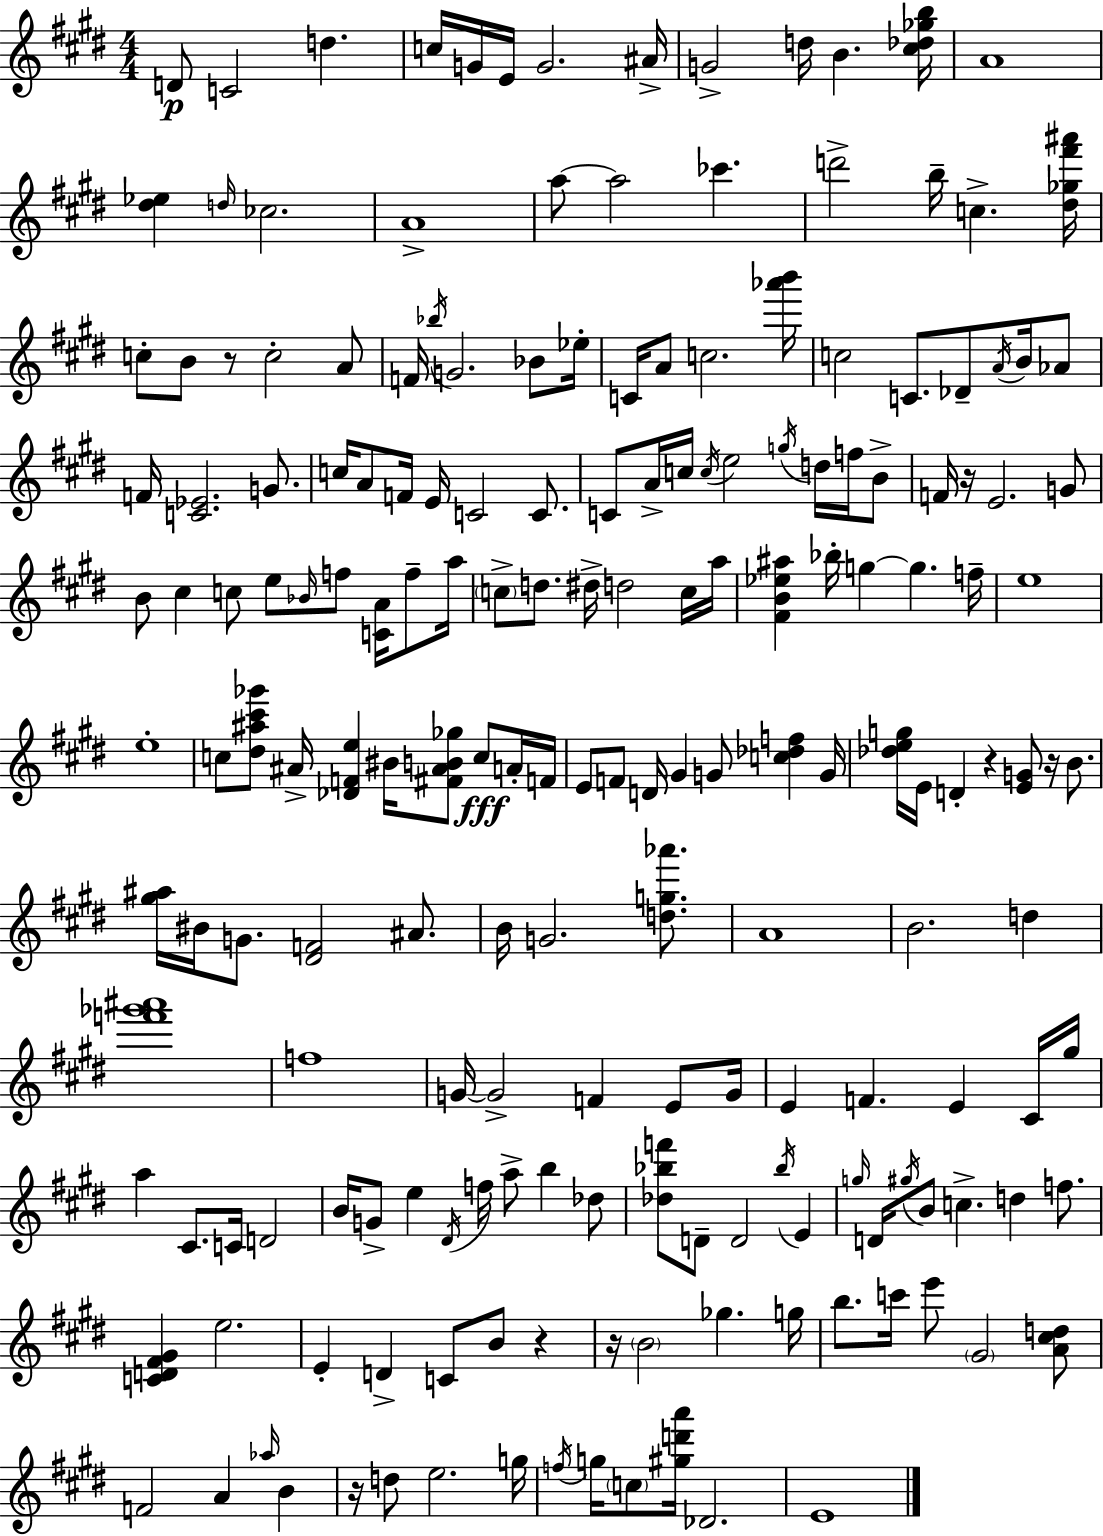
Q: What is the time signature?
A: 4/4